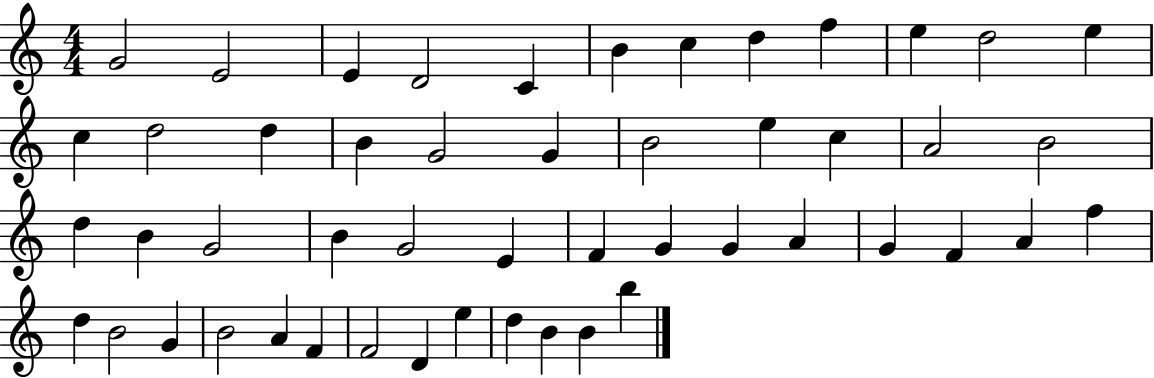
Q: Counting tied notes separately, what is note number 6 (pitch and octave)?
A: B4